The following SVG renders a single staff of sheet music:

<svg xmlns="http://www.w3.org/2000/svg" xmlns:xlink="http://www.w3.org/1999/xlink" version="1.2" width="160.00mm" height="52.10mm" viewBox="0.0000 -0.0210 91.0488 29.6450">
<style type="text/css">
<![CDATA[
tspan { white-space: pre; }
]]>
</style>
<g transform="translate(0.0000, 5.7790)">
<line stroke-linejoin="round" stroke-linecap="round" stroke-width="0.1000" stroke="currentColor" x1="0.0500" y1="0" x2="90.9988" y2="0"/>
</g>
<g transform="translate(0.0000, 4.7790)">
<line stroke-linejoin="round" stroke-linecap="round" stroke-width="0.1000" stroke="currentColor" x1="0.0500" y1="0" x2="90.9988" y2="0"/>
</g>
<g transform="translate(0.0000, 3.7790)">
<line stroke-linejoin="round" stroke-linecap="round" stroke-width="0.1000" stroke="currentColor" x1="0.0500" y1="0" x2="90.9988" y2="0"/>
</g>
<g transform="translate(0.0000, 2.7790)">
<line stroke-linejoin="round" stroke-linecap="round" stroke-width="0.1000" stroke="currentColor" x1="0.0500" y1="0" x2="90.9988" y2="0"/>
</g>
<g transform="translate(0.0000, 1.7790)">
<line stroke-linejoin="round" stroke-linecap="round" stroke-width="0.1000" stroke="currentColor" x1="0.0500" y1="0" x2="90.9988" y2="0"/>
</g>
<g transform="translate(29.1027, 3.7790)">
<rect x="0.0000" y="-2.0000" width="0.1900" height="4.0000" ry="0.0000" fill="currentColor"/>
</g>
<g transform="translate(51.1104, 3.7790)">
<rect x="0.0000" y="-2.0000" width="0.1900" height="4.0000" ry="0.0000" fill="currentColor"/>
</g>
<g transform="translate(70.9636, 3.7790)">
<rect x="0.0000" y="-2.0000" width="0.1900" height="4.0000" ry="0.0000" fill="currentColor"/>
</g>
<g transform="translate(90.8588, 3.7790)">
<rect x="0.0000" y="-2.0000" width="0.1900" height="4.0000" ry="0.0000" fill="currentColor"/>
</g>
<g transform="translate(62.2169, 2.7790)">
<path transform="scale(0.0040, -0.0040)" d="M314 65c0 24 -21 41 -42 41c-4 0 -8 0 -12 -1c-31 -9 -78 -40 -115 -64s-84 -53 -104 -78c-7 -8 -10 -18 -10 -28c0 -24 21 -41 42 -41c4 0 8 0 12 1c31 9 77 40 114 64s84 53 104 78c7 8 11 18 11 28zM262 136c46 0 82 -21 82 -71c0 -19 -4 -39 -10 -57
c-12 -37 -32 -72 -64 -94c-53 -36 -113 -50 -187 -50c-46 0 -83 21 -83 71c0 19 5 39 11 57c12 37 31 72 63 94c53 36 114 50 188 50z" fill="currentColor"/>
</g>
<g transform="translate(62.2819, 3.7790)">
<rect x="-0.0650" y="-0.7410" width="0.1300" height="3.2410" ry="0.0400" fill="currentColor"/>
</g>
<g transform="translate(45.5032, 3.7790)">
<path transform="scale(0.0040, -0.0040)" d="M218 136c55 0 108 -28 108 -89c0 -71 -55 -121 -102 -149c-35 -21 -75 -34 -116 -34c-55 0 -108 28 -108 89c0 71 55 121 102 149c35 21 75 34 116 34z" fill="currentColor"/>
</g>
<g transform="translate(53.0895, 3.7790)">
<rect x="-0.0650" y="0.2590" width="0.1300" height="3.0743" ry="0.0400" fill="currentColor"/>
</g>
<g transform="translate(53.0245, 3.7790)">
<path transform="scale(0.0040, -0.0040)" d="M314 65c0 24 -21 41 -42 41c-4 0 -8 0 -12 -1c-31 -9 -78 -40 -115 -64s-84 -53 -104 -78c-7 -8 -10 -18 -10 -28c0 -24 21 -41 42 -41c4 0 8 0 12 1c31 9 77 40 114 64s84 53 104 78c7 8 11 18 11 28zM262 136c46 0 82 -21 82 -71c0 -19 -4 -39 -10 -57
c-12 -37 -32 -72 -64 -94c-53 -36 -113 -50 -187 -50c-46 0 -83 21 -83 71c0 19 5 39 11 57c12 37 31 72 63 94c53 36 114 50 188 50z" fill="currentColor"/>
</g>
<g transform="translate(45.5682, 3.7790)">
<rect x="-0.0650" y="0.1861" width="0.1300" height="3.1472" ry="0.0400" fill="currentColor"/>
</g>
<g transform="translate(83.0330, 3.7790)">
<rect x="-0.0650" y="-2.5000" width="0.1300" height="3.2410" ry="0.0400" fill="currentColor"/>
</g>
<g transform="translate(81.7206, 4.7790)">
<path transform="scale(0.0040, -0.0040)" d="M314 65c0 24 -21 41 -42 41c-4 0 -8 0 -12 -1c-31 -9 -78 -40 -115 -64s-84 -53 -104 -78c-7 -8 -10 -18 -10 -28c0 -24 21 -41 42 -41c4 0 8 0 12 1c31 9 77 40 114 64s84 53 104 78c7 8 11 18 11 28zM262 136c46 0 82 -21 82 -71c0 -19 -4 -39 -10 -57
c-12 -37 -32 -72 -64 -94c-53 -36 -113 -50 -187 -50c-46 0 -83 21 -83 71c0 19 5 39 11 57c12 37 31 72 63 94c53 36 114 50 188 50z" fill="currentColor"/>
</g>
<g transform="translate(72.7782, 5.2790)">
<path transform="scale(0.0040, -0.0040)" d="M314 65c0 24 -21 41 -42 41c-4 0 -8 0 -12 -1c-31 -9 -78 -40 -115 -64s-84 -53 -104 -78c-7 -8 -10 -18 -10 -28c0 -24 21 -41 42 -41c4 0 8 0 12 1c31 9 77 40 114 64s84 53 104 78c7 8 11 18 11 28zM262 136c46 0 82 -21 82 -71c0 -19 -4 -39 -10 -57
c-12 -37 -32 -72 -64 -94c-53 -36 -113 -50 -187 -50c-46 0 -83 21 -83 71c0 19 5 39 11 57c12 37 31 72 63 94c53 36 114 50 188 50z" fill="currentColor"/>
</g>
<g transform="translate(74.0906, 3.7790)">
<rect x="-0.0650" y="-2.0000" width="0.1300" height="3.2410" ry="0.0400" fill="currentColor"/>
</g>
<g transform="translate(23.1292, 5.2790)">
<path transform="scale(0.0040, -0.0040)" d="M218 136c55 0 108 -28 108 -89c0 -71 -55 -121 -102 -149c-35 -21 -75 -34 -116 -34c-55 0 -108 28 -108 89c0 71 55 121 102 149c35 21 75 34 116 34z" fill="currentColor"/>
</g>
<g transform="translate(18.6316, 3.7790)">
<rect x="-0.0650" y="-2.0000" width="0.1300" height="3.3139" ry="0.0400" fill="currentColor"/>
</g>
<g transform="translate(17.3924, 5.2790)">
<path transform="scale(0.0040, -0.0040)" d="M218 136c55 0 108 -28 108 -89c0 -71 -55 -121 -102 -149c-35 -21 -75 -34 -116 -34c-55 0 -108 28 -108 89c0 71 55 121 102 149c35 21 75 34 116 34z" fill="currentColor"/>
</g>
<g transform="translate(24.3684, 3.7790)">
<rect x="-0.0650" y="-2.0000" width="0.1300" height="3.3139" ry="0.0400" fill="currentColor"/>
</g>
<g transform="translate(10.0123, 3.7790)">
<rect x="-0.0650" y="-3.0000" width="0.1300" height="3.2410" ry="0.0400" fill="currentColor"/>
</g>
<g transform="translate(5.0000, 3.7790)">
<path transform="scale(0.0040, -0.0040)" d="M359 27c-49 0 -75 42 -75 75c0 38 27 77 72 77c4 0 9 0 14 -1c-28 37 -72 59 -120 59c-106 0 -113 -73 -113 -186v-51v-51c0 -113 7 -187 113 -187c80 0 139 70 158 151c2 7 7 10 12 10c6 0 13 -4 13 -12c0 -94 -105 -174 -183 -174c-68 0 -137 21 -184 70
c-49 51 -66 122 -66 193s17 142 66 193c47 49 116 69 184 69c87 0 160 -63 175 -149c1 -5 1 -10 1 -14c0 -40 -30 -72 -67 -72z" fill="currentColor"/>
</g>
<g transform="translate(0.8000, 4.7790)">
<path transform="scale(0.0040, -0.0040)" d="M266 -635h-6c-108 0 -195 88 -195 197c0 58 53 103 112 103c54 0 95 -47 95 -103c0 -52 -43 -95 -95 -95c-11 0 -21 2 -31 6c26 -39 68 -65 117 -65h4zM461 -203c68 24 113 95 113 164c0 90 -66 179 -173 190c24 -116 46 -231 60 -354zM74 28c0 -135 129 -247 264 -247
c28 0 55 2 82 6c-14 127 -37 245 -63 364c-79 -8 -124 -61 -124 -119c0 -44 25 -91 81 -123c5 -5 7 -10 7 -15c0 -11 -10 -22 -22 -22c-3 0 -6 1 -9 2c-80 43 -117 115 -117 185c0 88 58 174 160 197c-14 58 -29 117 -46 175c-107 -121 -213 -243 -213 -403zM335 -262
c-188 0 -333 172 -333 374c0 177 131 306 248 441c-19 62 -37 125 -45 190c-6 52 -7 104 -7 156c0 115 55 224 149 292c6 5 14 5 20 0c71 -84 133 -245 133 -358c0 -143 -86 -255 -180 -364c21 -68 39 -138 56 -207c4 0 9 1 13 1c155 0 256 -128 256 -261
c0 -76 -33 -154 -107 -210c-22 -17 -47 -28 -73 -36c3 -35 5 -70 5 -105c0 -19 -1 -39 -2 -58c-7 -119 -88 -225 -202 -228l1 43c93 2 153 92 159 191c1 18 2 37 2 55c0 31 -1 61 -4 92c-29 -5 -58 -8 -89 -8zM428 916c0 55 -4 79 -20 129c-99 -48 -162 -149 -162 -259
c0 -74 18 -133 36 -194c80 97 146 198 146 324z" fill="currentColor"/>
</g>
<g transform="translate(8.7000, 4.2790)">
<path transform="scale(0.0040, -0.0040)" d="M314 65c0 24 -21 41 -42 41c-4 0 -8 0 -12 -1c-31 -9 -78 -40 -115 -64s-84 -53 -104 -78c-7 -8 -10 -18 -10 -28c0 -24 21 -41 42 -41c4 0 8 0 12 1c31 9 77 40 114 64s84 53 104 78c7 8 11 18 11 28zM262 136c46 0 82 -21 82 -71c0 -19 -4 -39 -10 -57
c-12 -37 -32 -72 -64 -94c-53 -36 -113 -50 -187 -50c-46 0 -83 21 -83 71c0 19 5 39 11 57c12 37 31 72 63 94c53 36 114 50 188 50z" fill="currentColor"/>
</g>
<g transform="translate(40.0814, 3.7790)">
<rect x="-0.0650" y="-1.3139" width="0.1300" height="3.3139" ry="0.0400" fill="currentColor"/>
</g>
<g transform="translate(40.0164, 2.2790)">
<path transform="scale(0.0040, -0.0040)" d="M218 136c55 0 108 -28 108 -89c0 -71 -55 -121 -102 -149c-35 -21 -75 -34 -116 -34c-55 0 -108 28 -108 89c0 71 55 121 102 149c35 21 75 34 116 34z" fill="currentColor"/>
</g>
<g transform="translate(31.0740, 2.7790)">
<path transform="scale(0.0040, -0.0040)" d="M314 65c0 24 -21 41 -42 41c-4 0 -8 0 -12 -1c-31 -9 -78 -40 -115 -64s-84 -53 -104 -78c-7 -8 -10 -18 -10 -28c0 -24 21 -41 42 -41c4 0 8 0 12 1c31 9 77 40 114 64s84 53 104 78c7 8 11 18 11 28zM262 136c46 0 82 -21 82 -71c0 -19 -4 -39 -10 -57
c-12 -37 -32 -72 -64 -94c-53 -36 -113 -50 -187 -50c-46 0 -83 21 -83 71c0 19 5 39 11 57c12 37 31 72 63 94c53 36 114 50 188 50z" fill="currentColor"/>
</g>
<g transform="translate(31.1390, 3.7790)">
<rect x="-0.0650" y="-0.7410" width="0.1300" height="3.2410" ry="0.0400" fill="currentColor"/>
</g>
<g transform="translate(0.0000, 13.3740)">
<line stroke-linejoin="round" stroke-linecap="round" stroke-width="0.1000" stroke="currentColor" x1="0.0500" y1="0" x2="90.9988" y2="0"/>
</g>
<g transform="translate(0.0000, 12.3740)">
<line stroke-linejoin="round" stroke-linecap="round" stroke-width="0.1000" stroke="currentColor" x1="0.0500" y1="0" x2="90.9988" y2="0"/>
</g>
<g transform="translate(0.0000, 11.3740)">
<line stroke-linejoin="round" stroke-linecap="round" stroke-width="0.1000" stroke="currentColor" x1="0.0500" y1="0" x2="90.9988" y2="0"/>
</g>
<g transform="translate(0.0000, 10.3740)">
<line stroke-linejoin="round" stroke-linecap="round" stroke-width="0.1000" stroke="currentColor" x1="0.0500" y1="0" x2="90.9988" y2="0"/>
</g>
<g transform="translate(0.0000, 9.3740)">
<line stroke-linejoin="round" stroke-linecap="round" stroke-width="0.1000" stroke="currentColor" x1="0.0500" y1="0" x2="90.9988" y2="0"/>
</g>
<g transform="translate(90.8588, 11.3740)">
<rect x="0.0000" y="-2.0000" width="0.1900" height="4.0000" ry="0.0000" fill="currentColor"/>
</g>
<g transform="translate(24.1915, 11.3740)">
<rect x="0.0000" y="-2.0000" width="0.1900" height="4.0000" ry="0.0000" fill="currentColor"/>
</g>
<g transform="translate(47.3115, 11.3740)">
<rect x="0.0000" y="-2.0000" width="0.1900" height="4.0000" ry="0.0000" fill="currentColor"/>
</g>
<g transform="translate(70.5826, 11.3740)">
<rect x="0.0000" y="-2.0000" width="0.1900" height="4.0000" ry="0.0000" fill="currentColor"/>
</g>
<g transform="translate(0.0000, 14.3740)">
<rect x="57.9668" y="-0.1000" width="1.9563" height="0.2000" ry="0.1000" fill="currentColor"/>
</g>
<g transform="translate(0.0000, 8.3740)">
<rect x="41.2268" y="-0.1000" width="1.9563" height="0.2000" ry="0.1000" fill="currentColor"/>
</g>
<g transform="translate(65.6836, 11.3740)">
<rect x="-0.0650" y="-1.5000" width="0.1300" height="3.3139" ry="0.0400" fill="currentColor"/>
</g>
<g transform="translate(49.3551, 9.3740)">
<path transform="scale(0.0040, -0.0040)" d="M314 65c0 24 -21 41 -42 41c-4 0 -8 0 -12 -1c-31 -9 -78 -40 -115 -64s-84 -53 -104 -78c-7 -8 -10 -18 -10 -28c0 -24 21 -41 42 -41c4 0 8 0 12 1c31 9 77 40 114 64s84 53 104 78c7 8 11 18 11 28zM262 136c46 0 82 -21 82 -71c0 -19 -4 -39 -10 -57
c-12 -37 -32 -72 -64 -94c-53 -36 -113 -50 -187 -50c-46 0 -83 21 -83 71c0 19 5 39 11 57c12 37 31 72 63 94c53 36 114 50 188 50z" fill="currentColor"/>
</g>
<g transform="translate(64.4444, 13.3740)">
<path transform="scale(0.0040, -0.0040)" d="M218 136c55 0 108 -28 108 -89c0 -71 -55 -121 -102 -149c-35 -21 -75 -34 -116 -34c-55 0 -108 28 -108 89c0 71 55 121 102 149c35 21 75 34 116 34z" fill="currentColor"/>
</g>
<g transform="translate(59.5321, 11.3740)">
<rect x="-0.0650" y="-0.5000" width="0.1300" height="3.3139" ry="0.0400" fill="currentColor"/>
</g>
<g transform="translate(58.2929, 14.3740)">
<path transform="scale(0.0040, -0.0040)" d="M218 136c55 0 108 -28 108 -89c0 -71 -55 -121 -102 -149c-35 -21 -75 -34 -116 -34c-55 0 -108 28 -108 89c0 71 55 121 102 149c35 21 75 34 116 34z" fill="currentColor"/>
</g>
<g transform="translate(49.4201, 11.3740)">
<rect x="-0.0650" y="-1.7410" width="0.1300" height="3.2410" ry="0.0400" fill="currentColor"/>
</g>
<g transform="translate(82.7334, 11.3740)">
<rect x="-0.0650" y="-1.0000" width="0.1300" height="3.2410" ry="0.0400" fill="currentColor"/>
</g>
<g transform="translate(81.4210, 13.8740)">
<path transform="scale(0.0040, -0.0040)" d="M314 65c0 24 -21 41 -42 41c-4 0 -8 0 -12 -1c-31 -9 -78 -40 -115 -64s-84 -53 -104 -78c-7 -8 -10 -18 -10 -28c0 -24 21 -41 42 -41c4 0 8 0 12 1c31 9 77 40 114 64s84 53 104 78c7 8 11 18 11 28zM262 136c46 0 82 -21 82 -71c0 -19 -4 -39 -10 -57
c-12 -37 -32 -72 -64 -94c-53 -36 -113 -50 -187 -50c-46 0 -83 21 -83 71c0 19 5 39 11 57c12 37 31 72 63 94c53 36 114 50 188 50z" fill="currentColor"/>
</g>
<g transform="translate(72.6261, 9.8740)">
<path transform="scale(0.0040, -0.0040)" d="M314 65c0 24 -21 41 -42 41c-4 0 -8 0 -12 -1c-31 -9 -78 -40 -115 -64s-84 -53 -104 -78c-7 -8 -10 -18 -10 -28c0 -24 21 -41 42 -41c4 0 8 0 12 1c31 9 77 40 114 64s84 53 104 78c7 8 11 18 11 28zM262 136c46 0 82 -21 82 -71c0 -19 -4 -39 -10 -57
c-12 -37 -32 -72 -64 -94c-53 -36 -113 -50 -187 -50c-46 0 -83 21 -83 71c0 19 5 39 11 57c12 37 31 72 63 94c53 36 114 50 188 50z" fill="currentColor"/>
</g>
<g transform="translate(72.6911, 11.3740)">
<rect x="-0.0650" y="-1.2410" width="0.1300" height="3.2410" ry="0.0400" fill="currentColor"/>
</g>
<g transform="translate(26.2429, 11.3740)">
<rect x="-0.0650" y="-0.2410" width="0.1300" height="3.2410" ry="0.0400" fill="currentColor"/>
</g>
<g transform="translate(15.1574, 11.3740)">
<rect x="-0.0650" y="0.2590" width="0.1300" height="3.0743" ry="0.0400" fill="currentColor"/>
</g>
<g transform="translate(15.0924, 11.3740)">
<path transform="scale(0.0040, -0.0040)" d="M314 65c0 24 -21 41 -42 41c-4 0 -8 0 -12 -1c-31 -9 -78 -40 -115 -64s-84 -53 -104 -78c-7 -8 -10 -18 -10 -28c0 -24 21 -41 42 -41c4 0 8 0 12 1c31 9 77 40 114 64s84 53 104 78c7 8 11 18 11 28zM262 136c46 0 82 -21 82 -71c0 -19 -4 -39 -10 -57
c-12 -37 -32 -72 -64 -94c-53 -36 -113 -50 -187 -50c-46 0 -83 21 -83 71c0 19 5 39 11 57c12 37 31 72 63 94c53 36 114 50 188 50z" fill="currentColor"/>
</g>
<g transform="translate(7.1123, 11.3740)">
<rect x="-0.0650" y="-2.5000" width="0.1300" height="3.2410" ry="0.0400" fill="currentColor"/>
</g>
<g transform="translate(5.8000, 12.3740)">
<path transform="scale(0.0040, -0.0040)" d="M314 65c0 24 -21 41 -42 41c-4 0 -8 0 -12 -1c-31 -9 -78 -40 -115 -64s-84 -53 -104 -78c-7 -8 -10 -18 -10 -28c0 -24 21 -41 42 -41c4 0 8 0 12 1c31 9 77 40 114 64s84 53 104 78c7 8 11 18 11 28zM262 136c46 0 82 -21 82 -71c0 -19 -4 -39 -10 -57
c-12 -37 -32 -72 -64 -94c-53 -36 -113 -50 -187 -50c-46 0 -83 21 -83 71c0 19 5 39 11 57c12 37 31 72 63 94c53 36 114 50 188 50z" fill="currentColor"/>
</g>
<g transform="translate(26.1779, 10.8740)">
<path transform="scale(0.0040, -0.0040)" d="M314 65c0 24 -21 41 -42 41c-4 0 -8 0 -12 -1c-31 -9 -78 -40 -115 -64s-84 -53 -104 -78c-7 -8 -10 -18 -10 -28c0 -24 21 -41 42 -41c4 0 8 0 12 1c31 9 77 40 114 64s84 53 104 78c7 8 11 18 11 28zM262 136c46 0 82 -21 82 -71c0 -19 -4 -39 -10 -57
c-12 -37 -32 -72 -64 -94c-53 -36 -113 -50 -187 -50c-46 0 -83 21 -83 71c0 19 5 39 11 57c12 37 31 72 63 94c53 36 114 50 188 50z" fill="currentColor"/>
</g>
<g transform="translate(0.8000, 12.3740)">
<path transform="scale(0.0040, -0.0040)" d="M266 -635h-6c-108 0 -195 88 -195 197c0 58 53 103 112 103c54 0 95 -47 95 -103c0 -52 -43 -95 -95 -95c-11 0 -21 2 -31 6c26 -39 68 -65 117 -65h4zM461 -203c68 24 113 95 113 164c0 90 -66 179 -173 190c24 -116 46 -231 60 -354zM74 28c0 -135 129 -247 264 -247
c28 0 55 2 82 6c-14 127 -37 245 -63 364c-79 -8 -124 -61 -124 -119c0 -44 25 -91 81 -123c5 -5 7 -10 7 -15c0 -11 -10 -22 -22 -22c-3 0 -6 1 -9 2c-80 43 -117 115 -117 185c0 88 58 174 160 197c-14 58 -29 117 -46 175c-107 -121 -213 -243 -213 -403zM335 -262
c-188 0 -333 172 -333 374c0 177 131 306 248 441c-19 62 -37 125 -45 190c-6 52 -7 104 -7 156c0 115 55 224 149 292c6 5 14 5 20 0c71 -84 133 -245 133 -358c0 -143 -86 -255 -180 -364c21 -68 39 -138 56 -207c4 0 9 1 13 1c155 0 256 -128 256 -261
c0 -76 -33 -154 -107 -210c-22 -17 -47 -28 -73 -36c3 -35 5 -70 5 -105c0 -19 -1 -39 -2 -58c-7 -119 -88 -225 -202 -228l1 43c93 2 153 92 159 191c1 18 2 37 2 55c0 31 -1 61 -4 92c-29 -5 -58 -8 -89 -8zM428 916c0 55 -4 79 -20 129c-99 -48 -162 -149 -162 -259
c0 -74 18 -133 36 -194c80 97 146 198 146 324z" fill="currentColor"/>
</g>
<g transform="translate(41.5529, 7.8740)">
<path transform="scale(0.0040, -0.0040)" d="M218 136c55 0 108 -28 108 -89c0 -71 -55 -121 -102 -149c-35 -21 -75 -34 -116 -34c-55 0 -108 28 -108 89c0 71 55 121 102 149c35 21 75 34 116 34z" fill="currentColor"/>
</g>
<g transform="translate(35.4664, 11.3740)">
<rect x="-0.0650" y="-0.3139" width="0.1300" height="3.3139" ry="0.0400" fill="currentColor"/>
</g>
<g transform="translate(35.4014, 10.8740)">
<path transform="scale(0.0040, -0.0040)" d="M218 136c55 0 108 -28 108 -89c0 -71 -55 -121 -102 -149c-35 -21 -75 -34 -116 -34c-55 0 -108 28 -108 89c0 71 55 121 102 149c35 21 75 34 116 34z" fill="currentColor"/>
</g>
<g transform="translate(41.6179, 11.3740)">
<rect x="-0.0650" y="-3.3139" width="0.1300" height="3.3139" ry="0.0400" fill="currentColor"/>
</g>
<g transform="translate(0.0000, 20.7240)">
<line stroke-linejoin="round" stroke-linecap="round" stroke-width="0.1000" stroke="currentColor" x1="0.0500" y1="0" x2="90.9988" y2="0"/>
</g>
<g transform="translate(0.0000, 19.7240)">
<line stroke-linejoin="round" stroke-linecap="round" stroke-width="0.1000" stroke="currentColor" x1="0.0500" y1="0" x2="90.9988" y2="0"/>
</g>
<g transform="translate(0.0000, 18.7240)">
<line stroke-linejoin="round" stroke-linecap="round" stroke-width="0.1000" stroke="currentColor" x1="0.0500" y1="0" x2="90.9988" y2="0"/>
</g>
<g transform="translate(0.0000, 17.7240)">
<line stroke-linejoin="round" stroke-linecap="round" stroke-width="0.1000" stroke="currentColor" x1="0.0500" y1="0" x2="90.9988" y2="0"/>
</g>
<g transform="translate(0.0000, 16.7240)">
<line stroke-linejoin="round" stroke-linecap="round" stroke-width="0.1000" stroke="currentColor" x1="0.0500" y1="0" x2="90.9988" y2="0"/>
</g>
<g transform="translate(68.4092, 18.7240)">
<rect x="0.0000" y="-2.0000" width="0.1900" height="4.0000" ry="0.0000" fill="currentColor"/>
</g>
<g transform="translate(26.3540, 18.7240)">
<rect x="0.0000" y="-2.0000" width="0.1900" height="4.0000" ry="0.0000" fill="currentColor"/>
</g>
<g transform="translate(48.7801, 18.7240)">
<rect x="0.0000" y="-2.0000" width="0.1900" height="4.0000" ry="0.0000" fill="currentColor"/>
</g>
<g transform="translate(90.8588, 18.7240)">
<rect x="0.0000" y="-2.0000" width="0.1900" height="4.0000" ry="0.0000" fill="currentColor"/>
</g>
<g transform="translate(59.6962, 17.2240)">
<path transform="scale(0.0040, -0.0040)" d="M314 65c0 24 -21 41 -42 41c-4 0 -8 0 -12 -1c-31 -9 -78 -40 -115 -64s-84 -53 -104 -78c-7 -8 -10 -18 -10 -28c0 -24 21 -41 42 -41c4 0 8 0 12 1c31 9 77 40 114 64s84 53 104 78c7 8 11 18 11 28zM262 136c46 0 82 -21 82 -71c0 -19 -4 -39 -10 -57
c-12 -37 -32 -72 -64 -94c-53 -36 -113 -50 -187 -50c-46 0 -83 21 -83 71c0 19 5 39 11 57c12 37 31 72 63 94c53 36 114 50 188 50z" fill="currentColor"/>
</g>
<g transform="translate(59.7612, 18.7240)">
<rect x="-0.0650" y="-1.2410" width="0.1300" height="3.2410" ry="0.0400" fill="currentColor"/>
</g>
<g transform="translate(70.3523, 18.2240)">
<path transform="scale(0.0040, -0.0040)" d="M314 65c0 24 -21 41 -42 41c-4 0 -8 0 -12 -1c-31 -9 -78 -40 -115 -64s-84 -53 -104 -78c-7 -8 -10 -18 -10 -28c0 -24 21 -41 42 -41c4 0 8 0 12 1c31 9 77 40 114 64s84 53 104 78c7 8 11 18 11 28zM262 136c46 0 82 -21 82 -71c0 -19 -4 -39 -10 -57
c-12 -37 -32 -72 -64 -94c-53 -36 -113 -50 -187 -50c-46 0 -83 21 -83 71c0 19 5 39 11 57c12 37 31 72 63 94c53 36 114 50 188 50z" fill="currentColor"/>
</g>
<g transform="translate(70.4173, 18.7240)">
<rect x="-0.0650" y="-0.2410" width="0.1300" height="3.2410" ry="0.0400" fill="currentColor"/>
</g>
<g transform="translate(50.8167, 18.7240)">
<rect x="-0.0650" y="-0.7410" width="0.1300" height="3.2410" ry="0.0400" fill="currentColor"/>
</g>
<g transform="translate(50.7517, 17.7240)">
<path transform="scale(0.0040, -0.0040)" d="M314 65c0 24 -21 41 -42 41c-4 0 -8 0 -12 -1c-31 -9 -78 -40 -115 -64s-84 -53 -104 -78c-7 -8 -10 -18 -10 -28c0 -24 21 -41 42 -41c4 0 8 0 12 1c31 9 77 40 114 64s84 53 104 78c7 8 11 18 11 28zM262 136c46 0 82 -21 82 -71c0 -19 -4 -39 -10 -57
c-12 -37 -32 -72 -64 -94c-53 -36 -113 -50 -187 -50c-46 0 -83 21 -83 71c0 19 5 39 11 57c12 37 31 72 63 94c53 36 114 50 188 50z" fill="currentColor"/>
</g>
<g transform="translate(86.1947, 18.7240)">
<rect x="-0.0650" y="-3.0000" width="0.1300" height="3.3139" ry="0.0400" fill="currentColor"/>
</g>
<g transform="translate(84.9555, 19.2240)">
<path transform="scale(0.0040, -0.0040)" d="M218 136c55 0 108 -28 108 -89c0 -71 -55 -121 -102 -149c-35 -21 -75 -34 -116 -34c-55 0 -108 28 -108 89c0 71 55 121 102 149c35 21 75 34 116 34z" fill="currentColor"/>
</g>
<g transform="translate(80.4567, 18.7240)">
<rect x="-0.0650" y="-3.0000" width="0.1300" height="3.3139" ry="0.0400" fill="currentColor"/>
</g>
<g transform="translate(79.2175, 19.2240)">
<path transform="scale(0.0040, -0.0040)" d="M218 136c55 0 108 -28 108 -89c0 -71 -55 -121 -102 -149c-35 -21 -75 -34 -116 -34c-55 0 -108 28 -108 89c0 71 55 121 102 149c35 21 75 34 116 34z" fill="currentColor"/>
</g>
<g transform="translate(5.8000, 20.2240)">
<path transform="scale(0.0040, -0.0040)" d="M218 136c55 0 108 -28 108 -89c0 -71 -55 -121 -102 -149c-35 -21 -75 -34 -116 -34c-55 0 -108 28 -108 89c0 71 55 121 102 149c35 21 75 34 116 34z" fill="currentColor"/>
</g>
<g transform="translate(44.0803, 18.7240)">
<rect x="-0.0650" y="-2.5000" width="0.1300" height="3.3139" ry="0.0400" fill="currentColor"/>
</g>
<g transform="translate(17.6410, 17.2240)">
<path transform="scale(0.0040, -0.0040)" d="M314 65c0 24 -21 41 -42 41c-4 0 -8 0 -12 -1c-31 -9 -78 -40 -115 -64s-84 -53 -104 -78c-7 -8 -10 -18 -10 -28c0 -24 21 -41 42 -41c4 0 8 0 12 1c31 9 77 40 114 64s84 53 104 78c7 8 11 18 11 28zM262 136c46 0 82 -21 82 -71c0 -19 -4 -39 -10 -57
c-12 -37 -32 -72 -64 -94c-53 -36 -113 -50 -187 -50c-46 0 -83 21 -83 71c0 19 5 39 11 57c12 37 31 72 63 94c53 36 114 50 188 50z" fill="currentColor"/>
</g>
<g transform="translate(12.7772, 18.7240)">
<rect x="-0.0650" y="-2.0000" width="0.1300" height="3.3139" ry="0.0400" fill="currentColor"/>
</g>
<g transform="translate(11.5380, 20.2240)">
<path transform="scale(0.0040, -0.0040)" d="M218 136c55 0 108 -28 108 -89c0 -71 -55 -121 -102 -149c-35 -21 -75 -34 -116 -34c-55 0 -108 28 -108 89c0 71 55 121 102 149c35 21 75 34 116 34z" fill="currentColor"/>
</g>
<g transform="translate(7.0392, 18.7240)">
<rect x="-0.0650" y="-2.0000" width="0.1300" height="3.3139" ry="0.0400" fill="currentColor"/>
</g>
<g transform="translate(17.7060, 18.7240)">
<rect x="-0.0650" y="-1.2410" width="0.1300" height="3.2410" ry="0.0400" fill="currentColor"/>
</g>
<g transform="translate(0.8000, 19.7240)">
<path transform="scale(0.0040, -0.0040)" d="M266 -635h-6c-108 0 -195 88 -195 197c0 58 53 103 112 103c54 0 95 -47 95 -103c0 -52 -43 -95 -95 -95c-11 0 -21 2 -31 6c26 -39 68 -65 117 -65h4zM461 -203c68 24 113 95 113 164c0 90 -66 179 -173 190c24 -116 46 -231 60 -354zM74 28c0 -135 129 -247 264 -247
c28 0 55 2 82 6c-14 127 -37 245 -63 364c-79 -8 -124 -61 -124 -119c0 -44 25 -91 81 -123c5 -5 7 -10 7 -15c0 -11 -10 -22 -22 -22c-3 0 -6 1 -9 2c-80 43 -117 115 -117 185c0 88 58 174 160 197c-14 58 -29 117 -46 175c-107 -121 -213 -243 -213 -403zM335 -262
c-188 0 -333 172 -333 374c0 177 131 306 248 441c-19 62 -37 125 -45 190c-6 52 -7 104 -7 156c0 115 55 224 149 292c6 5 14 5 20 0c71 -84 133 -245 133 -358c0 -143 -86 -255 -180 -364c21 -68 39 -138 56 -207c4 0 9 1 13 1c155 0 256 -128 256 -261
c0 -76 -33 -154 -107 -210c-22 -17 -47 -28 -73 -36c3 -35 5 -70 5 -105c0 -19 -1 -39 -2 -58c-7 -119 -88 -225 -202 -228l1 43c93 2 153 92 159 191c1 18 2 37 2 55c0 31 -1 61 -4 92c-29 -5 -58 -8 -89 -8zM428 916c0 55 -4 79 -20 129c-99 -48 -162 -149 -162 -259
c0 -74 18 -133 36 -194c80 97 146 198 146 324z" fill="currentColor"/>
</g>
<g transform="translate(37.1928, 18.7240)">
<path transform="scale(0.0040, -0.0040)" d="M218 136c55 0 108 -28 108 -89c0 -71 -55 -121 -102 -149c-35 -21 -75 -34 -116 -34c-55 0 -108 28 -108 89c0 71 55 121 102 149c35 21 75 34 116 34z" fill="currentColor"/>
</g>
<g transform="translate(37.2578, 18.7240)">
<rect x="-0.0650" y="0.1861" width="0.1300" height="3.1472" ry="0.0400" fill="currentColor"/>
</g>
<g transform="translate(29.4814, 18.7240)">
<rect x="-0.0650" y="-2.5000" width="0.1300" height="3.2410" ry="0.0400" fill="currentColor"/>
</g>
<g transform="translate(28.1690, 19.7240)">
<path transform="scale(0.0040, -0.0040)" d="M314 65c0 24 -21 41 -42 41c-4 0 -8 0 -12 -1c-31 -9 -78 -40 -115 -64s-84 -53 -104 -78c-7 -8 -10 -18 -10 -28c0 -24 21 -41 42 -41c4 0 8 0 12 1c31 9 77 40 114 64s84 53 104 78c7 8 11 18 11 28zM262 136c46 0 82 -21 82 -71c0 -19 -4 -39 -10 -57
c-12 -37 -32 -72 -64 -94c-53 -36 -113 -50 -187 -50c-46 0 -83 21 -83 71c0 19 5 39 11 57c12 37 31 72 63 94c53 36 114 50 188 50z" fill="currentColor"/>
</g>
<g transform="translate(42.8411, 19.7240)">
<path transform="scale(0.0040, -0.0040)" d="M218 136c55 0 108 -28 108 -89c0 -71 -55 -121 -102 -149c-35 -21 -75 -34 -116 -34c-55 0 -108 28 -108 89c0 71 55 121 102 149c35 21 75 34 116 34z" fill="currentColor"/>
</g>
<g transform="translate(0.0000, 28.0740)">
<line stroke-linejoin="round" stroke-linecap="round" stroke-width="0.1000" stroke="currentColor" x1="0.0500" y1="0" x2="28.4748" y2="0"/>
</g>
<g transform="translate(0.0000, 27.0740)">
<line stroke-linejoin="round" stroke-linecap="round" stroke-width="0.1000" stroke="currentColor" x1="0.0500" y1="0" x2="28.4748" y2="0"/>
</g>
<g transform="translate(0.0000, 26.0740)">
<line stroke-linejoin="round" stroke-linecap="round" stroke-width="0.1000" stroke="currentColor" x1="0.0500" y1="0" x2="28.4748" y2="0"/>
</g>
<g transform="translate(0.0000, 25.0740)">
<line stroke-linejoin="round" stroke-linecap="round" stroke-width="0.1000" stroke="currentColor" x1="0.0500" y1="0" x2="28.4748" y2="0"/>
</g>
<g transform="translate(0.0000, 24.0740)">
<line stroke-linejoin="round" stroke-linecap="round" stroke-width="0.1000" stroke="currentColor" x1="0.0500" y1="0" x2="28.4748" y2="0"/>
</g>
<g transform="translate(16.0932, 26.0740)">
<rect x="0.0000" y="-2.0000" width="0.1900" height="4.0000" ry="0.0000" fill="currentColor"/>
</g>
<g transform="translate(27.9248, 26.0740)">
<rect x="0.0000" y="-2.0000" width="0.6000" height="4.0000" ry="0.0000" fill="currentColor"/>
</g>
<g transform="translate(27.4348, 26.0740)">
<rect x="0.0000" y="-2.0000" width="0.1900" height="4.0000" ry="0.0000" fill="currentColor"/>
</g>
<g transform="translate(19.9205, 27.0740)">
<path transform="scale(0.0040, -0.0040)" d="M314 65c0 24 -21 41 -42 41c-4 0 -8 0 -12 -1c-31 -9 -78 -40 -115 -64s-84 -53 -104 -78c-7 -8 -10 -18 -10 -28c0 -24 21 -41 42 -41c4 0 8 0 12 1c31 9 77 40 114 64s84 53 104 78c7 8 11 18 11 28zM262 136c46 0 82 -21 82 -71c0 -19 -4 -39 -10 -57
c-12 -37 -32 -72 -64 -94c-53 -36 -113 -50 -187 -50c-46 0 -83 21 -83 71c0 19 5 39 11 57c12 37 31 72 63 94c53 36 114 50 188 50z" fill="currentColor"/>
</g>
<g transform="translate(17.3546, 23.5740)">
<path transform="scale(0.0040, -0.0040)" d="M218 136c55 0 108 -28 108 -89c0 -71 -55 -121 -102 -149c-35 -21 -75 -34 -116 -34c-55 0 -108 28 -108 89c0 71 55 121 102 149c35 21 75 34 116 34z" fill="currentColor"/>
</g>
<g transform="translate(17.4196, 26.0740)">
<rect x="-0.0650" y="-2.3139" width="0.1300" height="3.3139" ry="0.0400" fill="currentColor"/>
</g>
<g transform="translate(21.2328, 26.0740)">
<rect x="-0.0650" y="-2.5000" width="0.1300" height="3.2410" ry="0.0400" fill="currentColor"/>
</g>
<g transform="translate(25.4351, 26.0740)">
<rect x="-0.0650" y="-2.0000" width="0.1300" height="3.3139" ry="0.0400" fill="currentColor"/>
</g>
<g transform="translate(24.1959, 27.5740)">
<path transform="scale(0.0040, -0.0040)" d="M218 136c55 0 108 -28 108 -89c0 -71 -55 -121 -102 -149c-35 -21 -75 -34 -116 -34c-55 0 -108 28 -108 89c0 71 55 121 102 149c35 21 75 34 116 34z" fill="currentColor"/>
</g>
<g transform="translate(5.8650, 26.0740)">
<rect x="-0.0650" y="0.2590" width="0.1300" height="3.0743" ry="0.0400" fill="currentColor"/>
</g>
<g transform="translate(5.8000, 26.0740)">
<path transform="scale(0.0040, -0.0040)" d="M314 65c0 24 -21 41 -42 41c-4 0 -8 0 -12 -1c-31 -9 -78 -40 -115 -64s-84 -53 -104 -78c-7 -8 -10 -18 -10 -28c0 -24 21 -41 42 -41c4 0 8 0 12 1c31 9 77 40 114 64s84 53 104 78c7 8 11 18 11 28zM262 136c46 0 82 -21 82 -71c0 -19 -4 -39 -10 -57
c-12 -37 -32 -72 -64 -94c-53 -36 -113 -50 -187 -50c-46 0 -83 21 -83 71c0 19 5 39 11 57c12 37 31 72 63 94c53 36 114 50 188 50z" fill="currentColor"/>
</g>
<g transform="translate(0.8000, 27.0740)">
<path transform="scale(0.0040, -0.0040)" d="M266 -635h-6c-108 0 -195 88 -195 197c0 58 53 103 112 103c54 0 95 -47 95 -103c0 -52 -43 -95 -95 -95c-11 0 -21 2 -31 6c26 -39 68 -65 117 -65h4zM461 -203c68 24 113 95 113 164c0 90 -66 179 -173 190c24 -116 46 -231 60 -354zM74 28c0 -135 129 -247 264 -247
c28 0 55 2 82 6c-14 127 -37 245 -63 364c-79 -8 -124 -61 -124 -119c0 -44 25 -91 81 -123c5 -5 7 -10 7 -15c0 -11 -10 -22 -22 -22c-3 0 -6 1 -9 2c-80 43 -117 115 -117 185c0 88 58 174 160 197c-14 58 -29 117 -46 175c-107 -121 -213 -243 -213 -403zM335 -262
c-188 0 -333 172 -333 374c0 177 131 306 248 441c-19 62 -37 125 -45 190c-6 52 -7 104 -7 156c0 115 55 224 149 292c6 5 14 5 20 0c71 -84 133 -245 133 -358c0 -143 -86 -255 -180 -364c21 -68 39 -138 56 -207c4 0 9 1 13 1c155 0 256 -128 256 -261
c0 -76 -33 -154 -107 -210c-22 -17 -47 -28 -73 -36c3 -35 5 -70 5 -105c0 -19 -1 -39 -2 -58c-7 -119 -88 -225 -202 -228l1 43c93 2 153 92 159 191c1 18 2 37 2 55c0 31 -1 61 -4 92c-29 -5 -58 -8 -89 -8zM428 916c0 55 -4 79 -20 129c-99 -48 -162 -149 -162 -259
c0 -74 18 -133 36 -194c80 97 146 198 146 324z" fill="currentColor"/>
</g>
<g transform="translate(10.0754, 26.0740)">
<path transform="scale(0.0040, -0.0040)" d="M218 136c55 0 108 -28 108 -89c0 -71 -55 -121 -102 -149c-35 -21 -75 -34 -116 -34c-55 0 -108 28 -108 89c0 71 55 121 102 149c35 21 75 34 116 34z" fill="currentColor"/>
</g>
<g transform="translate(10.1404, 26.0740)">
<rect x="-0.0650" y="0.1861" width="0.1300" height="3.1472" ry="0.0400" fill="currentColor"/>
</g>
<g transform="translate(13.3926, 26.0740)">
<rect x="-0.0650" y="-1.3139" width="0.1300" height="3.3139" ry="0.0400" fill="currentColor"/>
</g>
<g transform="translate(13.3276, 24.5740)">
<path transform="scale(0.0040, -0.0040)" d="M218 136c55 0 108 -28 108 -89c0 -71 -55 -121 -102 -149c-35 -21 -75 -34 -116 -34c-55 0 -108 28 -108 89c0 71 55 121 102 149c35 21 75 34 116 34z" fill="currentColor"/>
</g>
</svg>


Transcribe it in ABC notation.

X:1
T:
M:C
L:1/8
K:C
A4 F2 F2 | d4 e2 B2 | B4 d4 | F4 G4 |
G4 B4 | c4 c2 b2 | f4 C2 E2 | e4 D4 |
F2 F2 e4 | G4 B2 G2 | d4 e4 | c4 A2 A2 |
B4 B2 e2 | g2 G4 F2 |]